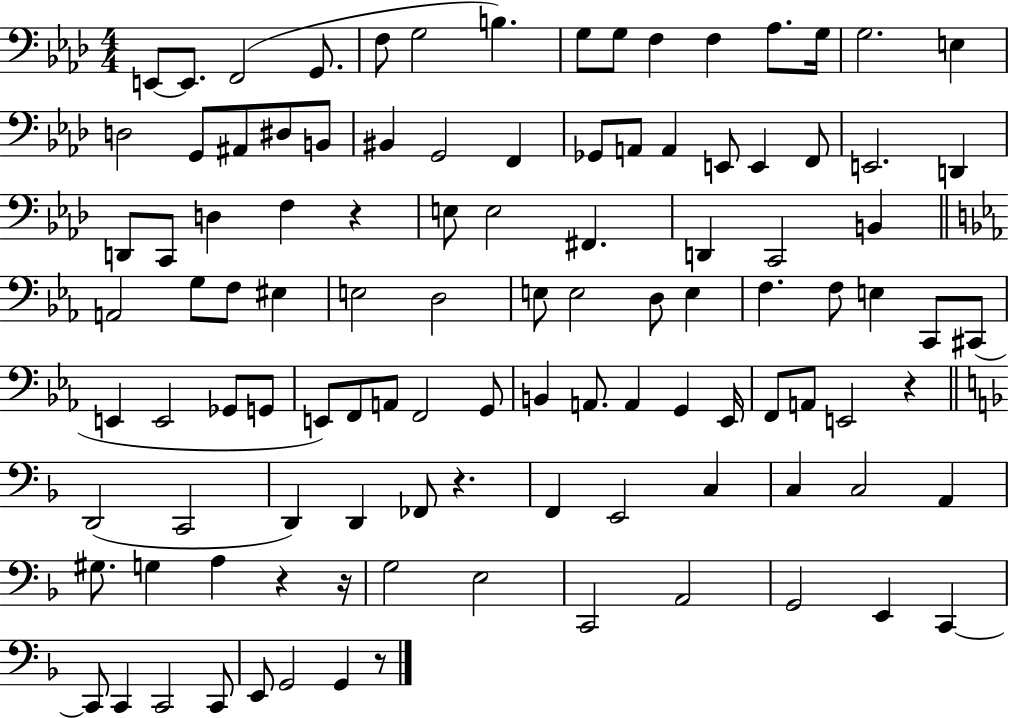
{
  \clef bass
  \numericTimeSignature
  \time 4/4
  \key aes \major
  e,8~ e,8. f,2( g,8. | f8 g2 b4.) | g8 g8 f4 f4 aes8. g16 | g2. e4 | \break d2 g,8 ais,8 dis8 b,8 | bis,4 g,2 f,4 | ges,8 a,8 a,4 e,8 e,4 f,8 | e,2. d,4 | \break d,8 c,8 d4 f4 r4 | e8 e2 fis,4. | d,4 c,2 b,4 | \bar "||" \break \key c \minor a,2 g8 f8 eis4 | e2 d2 | e8 e2 d8 e4 | f4. f8 e4 c,8 cis,8( | \break e,4 e,2 ges,8 g,8 | e,8) f,8 a,8 f,2 g,8 | b,4 a,8. a,4 g,4 ees,16 | f,8 a,8 e,2 r4 | \break \bar "||" \break \key f \major d,2( c,2 | d,4) d,4 fes,8 r4. | f,4 e,2 c4 | c4 c2 a,4 | \break gis8. g4 a4 r4 r16 | g2 e2 | c,2 a,2 | g,2 e,4 c,4~ | \break c,8 c,4 c,2 c,8 | e,8 g,2 g,4 r8 | \bar "|."
}